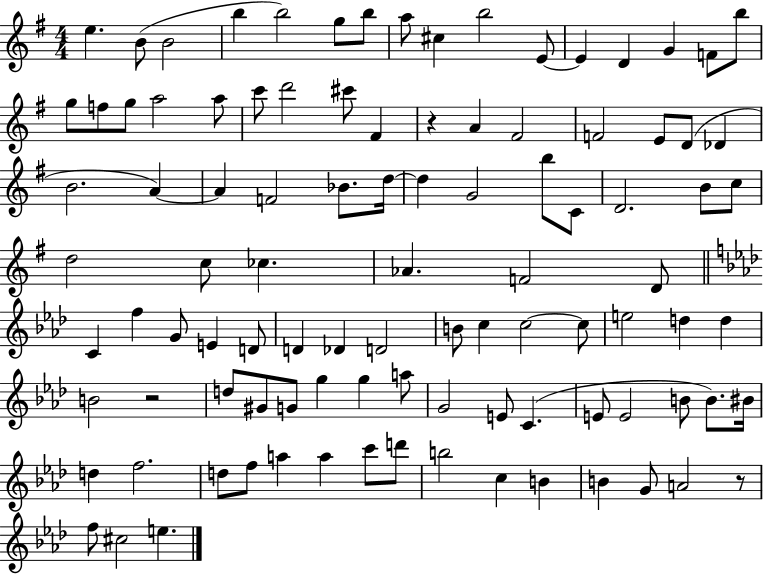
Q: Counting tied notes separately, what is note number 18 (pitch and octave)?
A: F5